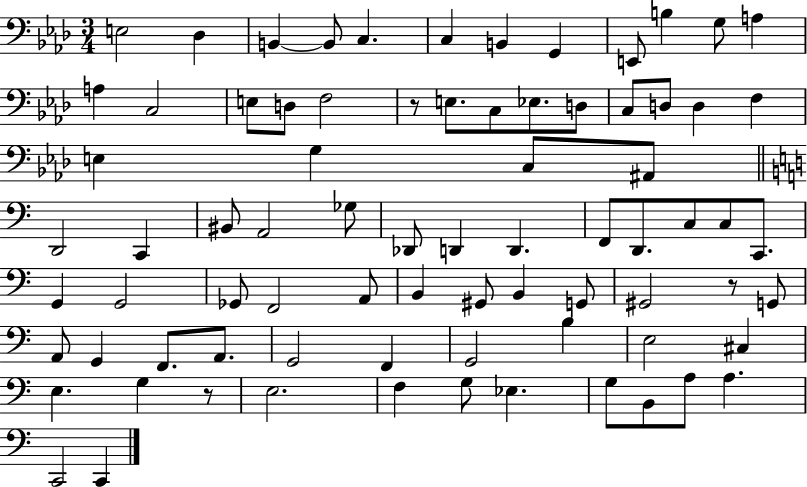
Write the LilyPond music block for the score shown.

{
  \clef bass
  \numericTimeSignature
  \time 3/4
  \key aes \major
  e2 des4 | b,4~ b,8 c4. | c4 b,4 g,4 | e,8 b4 g8 a4 | \break a4 c2 | e8 d8 f2 | r8 e8. c8 ees8. d8 | c8 d8 d4 f4 | \break e4 g4 c8 ais,8 | \bar "||" \break \key a \minor d,2 c,4 | bis,8 a,2 ges8 | des,8 d,4 d,4. | f,8 d,8. c8 c8 c,8. | \break g,4 g,2 | ges,8 f,2 a,8 | b,4 gis,8 b,4 g,8 | gis,2 r8 g,8 | \break a,8 g,4 f,8. a,8. | g,2 f,4 | g,2 b4 | e2 cis4 | \break e4. g4 r8 | e2. | f4 g8 ees4. | g8 b,8 a8 a4. | \break c,2 c,4 | \bar "|."
}